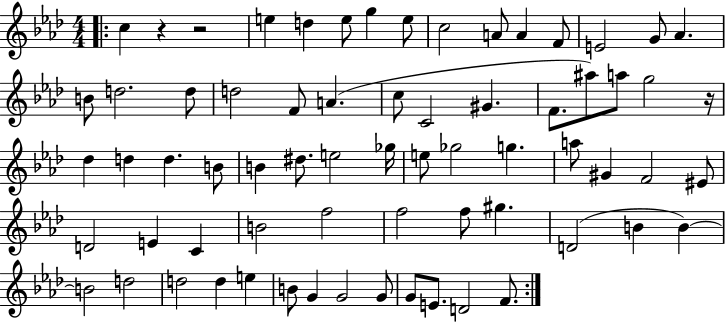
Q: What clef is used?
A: treble